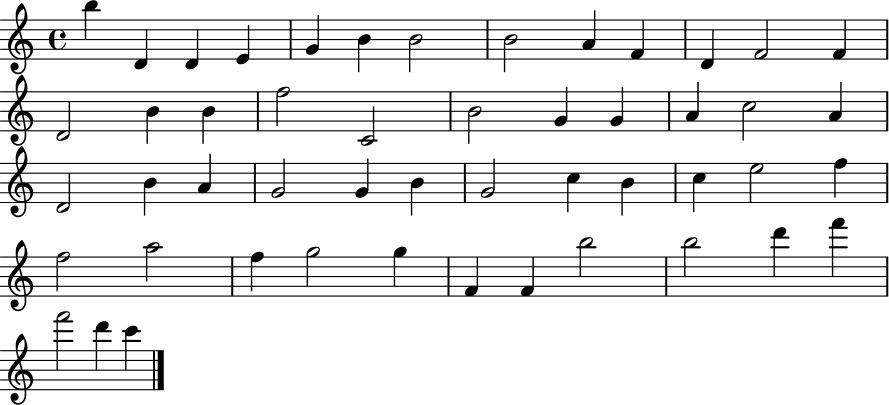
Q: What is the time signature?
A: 4/4